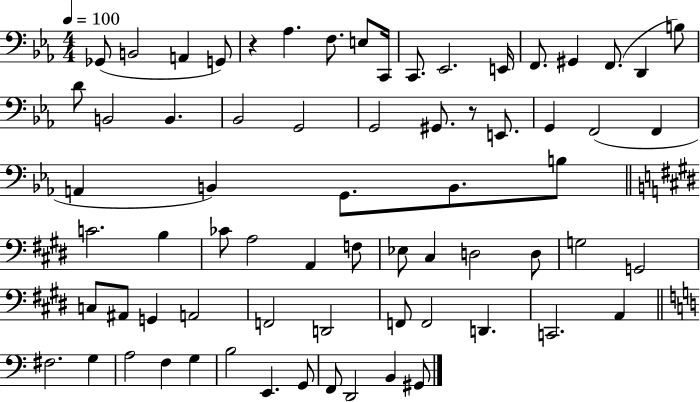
X:1
T:
M:4/4
L:1/8
Q:1/4=100
K:Eb clef=bass
(_G,, =B,,4 =A,,2 =G,,) | z2 A,3 F,3/2 =E, C,,/2 | C,,3/2 E,,6 =E,,/2 | F,,3/2 ^G,,2 (F,,3/2 D,,2 =B,) |
D =B,,4 =B,,3 | B,,4 G,,4 | G,,4 ^G,,3/2 z =E,,3/2 | G,,2 (F,,4 F,,2 |
=A,,2 =B,,2) G,,3/2 =B,,3/2 =B, ||
K:E clef=bass
=C6 B,2 | _C A,4 A,,2 =F, | _E, C,2 =D,4 =D, | =G,4 =G,,4 |
=C, ^A,, =G,,2 =A,,4 | =F,,4 =D,,4 | =F,, =F,,4 =D,,3 | =C,,6 A,,2 ||
K:C clef=bass
^F,6 G,2 | A,4 F,2 G,2 | B,4 E,,3 G,, | F,, D,,4 B,,2 ^G,, |]